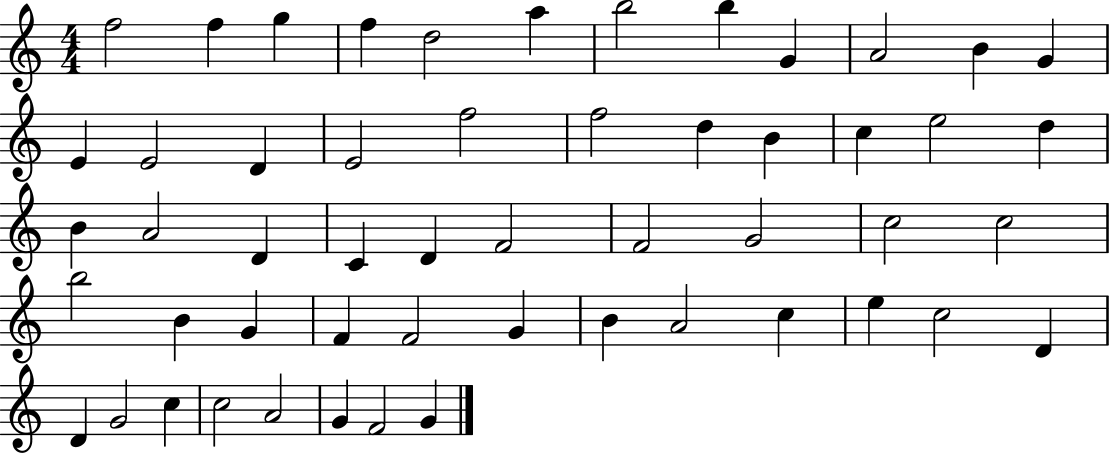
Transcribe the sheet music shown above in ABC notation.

X:1
T:
M:4/4
L:1/8
K:C
f4 f2 g2 | f2 d4 a2 | b4 b2 G2 | A4 B2 G2 |
E2 E4 D2 | E4 f4 | f4 d2 B2 | c2 e4 d2 |
B2 A4 D2 | C2 D2 F4 | F4 G4 | c4 c4 |
b4 B2 G2 | F2 F4 G2 | B2 A4 c2 | e2 c4 D2 |
D2 G4 c2 | c4 A4 | G2 F4 G2 |]